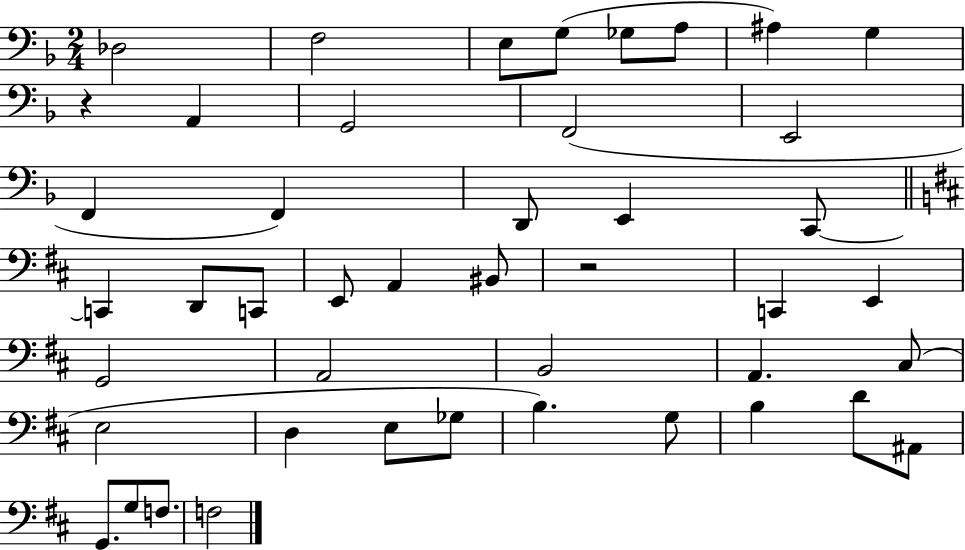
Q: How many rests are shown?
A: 2